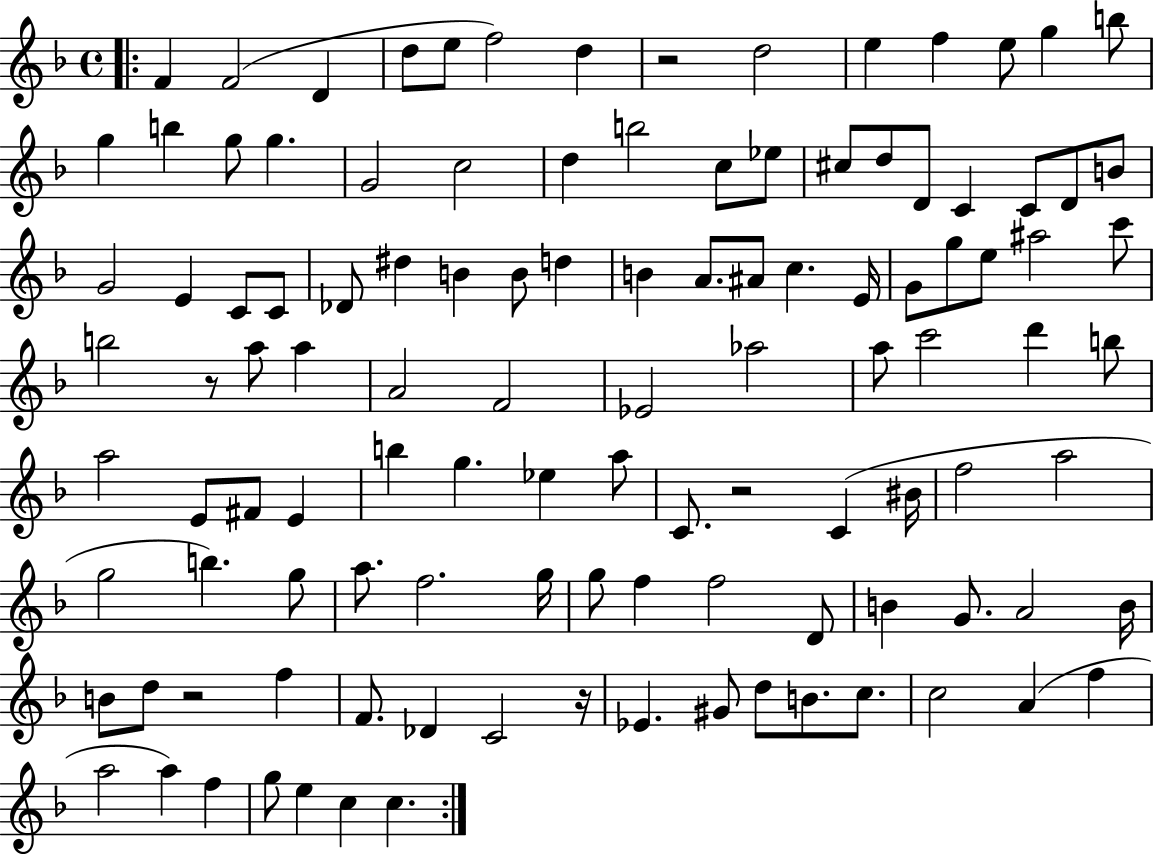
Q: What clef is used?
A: treble